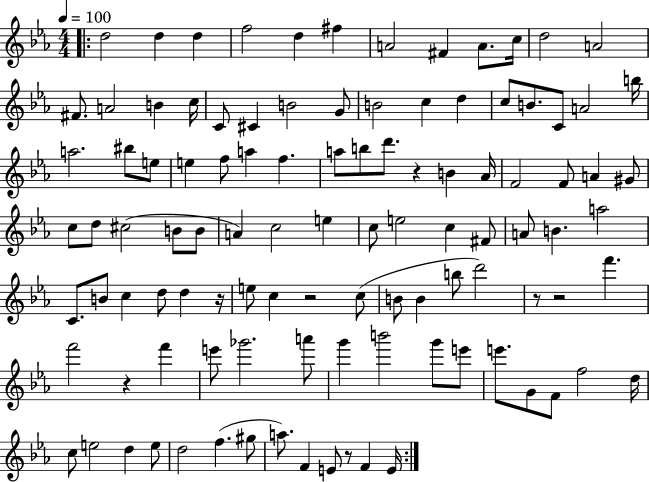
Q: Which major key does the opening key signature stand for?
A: Eb major